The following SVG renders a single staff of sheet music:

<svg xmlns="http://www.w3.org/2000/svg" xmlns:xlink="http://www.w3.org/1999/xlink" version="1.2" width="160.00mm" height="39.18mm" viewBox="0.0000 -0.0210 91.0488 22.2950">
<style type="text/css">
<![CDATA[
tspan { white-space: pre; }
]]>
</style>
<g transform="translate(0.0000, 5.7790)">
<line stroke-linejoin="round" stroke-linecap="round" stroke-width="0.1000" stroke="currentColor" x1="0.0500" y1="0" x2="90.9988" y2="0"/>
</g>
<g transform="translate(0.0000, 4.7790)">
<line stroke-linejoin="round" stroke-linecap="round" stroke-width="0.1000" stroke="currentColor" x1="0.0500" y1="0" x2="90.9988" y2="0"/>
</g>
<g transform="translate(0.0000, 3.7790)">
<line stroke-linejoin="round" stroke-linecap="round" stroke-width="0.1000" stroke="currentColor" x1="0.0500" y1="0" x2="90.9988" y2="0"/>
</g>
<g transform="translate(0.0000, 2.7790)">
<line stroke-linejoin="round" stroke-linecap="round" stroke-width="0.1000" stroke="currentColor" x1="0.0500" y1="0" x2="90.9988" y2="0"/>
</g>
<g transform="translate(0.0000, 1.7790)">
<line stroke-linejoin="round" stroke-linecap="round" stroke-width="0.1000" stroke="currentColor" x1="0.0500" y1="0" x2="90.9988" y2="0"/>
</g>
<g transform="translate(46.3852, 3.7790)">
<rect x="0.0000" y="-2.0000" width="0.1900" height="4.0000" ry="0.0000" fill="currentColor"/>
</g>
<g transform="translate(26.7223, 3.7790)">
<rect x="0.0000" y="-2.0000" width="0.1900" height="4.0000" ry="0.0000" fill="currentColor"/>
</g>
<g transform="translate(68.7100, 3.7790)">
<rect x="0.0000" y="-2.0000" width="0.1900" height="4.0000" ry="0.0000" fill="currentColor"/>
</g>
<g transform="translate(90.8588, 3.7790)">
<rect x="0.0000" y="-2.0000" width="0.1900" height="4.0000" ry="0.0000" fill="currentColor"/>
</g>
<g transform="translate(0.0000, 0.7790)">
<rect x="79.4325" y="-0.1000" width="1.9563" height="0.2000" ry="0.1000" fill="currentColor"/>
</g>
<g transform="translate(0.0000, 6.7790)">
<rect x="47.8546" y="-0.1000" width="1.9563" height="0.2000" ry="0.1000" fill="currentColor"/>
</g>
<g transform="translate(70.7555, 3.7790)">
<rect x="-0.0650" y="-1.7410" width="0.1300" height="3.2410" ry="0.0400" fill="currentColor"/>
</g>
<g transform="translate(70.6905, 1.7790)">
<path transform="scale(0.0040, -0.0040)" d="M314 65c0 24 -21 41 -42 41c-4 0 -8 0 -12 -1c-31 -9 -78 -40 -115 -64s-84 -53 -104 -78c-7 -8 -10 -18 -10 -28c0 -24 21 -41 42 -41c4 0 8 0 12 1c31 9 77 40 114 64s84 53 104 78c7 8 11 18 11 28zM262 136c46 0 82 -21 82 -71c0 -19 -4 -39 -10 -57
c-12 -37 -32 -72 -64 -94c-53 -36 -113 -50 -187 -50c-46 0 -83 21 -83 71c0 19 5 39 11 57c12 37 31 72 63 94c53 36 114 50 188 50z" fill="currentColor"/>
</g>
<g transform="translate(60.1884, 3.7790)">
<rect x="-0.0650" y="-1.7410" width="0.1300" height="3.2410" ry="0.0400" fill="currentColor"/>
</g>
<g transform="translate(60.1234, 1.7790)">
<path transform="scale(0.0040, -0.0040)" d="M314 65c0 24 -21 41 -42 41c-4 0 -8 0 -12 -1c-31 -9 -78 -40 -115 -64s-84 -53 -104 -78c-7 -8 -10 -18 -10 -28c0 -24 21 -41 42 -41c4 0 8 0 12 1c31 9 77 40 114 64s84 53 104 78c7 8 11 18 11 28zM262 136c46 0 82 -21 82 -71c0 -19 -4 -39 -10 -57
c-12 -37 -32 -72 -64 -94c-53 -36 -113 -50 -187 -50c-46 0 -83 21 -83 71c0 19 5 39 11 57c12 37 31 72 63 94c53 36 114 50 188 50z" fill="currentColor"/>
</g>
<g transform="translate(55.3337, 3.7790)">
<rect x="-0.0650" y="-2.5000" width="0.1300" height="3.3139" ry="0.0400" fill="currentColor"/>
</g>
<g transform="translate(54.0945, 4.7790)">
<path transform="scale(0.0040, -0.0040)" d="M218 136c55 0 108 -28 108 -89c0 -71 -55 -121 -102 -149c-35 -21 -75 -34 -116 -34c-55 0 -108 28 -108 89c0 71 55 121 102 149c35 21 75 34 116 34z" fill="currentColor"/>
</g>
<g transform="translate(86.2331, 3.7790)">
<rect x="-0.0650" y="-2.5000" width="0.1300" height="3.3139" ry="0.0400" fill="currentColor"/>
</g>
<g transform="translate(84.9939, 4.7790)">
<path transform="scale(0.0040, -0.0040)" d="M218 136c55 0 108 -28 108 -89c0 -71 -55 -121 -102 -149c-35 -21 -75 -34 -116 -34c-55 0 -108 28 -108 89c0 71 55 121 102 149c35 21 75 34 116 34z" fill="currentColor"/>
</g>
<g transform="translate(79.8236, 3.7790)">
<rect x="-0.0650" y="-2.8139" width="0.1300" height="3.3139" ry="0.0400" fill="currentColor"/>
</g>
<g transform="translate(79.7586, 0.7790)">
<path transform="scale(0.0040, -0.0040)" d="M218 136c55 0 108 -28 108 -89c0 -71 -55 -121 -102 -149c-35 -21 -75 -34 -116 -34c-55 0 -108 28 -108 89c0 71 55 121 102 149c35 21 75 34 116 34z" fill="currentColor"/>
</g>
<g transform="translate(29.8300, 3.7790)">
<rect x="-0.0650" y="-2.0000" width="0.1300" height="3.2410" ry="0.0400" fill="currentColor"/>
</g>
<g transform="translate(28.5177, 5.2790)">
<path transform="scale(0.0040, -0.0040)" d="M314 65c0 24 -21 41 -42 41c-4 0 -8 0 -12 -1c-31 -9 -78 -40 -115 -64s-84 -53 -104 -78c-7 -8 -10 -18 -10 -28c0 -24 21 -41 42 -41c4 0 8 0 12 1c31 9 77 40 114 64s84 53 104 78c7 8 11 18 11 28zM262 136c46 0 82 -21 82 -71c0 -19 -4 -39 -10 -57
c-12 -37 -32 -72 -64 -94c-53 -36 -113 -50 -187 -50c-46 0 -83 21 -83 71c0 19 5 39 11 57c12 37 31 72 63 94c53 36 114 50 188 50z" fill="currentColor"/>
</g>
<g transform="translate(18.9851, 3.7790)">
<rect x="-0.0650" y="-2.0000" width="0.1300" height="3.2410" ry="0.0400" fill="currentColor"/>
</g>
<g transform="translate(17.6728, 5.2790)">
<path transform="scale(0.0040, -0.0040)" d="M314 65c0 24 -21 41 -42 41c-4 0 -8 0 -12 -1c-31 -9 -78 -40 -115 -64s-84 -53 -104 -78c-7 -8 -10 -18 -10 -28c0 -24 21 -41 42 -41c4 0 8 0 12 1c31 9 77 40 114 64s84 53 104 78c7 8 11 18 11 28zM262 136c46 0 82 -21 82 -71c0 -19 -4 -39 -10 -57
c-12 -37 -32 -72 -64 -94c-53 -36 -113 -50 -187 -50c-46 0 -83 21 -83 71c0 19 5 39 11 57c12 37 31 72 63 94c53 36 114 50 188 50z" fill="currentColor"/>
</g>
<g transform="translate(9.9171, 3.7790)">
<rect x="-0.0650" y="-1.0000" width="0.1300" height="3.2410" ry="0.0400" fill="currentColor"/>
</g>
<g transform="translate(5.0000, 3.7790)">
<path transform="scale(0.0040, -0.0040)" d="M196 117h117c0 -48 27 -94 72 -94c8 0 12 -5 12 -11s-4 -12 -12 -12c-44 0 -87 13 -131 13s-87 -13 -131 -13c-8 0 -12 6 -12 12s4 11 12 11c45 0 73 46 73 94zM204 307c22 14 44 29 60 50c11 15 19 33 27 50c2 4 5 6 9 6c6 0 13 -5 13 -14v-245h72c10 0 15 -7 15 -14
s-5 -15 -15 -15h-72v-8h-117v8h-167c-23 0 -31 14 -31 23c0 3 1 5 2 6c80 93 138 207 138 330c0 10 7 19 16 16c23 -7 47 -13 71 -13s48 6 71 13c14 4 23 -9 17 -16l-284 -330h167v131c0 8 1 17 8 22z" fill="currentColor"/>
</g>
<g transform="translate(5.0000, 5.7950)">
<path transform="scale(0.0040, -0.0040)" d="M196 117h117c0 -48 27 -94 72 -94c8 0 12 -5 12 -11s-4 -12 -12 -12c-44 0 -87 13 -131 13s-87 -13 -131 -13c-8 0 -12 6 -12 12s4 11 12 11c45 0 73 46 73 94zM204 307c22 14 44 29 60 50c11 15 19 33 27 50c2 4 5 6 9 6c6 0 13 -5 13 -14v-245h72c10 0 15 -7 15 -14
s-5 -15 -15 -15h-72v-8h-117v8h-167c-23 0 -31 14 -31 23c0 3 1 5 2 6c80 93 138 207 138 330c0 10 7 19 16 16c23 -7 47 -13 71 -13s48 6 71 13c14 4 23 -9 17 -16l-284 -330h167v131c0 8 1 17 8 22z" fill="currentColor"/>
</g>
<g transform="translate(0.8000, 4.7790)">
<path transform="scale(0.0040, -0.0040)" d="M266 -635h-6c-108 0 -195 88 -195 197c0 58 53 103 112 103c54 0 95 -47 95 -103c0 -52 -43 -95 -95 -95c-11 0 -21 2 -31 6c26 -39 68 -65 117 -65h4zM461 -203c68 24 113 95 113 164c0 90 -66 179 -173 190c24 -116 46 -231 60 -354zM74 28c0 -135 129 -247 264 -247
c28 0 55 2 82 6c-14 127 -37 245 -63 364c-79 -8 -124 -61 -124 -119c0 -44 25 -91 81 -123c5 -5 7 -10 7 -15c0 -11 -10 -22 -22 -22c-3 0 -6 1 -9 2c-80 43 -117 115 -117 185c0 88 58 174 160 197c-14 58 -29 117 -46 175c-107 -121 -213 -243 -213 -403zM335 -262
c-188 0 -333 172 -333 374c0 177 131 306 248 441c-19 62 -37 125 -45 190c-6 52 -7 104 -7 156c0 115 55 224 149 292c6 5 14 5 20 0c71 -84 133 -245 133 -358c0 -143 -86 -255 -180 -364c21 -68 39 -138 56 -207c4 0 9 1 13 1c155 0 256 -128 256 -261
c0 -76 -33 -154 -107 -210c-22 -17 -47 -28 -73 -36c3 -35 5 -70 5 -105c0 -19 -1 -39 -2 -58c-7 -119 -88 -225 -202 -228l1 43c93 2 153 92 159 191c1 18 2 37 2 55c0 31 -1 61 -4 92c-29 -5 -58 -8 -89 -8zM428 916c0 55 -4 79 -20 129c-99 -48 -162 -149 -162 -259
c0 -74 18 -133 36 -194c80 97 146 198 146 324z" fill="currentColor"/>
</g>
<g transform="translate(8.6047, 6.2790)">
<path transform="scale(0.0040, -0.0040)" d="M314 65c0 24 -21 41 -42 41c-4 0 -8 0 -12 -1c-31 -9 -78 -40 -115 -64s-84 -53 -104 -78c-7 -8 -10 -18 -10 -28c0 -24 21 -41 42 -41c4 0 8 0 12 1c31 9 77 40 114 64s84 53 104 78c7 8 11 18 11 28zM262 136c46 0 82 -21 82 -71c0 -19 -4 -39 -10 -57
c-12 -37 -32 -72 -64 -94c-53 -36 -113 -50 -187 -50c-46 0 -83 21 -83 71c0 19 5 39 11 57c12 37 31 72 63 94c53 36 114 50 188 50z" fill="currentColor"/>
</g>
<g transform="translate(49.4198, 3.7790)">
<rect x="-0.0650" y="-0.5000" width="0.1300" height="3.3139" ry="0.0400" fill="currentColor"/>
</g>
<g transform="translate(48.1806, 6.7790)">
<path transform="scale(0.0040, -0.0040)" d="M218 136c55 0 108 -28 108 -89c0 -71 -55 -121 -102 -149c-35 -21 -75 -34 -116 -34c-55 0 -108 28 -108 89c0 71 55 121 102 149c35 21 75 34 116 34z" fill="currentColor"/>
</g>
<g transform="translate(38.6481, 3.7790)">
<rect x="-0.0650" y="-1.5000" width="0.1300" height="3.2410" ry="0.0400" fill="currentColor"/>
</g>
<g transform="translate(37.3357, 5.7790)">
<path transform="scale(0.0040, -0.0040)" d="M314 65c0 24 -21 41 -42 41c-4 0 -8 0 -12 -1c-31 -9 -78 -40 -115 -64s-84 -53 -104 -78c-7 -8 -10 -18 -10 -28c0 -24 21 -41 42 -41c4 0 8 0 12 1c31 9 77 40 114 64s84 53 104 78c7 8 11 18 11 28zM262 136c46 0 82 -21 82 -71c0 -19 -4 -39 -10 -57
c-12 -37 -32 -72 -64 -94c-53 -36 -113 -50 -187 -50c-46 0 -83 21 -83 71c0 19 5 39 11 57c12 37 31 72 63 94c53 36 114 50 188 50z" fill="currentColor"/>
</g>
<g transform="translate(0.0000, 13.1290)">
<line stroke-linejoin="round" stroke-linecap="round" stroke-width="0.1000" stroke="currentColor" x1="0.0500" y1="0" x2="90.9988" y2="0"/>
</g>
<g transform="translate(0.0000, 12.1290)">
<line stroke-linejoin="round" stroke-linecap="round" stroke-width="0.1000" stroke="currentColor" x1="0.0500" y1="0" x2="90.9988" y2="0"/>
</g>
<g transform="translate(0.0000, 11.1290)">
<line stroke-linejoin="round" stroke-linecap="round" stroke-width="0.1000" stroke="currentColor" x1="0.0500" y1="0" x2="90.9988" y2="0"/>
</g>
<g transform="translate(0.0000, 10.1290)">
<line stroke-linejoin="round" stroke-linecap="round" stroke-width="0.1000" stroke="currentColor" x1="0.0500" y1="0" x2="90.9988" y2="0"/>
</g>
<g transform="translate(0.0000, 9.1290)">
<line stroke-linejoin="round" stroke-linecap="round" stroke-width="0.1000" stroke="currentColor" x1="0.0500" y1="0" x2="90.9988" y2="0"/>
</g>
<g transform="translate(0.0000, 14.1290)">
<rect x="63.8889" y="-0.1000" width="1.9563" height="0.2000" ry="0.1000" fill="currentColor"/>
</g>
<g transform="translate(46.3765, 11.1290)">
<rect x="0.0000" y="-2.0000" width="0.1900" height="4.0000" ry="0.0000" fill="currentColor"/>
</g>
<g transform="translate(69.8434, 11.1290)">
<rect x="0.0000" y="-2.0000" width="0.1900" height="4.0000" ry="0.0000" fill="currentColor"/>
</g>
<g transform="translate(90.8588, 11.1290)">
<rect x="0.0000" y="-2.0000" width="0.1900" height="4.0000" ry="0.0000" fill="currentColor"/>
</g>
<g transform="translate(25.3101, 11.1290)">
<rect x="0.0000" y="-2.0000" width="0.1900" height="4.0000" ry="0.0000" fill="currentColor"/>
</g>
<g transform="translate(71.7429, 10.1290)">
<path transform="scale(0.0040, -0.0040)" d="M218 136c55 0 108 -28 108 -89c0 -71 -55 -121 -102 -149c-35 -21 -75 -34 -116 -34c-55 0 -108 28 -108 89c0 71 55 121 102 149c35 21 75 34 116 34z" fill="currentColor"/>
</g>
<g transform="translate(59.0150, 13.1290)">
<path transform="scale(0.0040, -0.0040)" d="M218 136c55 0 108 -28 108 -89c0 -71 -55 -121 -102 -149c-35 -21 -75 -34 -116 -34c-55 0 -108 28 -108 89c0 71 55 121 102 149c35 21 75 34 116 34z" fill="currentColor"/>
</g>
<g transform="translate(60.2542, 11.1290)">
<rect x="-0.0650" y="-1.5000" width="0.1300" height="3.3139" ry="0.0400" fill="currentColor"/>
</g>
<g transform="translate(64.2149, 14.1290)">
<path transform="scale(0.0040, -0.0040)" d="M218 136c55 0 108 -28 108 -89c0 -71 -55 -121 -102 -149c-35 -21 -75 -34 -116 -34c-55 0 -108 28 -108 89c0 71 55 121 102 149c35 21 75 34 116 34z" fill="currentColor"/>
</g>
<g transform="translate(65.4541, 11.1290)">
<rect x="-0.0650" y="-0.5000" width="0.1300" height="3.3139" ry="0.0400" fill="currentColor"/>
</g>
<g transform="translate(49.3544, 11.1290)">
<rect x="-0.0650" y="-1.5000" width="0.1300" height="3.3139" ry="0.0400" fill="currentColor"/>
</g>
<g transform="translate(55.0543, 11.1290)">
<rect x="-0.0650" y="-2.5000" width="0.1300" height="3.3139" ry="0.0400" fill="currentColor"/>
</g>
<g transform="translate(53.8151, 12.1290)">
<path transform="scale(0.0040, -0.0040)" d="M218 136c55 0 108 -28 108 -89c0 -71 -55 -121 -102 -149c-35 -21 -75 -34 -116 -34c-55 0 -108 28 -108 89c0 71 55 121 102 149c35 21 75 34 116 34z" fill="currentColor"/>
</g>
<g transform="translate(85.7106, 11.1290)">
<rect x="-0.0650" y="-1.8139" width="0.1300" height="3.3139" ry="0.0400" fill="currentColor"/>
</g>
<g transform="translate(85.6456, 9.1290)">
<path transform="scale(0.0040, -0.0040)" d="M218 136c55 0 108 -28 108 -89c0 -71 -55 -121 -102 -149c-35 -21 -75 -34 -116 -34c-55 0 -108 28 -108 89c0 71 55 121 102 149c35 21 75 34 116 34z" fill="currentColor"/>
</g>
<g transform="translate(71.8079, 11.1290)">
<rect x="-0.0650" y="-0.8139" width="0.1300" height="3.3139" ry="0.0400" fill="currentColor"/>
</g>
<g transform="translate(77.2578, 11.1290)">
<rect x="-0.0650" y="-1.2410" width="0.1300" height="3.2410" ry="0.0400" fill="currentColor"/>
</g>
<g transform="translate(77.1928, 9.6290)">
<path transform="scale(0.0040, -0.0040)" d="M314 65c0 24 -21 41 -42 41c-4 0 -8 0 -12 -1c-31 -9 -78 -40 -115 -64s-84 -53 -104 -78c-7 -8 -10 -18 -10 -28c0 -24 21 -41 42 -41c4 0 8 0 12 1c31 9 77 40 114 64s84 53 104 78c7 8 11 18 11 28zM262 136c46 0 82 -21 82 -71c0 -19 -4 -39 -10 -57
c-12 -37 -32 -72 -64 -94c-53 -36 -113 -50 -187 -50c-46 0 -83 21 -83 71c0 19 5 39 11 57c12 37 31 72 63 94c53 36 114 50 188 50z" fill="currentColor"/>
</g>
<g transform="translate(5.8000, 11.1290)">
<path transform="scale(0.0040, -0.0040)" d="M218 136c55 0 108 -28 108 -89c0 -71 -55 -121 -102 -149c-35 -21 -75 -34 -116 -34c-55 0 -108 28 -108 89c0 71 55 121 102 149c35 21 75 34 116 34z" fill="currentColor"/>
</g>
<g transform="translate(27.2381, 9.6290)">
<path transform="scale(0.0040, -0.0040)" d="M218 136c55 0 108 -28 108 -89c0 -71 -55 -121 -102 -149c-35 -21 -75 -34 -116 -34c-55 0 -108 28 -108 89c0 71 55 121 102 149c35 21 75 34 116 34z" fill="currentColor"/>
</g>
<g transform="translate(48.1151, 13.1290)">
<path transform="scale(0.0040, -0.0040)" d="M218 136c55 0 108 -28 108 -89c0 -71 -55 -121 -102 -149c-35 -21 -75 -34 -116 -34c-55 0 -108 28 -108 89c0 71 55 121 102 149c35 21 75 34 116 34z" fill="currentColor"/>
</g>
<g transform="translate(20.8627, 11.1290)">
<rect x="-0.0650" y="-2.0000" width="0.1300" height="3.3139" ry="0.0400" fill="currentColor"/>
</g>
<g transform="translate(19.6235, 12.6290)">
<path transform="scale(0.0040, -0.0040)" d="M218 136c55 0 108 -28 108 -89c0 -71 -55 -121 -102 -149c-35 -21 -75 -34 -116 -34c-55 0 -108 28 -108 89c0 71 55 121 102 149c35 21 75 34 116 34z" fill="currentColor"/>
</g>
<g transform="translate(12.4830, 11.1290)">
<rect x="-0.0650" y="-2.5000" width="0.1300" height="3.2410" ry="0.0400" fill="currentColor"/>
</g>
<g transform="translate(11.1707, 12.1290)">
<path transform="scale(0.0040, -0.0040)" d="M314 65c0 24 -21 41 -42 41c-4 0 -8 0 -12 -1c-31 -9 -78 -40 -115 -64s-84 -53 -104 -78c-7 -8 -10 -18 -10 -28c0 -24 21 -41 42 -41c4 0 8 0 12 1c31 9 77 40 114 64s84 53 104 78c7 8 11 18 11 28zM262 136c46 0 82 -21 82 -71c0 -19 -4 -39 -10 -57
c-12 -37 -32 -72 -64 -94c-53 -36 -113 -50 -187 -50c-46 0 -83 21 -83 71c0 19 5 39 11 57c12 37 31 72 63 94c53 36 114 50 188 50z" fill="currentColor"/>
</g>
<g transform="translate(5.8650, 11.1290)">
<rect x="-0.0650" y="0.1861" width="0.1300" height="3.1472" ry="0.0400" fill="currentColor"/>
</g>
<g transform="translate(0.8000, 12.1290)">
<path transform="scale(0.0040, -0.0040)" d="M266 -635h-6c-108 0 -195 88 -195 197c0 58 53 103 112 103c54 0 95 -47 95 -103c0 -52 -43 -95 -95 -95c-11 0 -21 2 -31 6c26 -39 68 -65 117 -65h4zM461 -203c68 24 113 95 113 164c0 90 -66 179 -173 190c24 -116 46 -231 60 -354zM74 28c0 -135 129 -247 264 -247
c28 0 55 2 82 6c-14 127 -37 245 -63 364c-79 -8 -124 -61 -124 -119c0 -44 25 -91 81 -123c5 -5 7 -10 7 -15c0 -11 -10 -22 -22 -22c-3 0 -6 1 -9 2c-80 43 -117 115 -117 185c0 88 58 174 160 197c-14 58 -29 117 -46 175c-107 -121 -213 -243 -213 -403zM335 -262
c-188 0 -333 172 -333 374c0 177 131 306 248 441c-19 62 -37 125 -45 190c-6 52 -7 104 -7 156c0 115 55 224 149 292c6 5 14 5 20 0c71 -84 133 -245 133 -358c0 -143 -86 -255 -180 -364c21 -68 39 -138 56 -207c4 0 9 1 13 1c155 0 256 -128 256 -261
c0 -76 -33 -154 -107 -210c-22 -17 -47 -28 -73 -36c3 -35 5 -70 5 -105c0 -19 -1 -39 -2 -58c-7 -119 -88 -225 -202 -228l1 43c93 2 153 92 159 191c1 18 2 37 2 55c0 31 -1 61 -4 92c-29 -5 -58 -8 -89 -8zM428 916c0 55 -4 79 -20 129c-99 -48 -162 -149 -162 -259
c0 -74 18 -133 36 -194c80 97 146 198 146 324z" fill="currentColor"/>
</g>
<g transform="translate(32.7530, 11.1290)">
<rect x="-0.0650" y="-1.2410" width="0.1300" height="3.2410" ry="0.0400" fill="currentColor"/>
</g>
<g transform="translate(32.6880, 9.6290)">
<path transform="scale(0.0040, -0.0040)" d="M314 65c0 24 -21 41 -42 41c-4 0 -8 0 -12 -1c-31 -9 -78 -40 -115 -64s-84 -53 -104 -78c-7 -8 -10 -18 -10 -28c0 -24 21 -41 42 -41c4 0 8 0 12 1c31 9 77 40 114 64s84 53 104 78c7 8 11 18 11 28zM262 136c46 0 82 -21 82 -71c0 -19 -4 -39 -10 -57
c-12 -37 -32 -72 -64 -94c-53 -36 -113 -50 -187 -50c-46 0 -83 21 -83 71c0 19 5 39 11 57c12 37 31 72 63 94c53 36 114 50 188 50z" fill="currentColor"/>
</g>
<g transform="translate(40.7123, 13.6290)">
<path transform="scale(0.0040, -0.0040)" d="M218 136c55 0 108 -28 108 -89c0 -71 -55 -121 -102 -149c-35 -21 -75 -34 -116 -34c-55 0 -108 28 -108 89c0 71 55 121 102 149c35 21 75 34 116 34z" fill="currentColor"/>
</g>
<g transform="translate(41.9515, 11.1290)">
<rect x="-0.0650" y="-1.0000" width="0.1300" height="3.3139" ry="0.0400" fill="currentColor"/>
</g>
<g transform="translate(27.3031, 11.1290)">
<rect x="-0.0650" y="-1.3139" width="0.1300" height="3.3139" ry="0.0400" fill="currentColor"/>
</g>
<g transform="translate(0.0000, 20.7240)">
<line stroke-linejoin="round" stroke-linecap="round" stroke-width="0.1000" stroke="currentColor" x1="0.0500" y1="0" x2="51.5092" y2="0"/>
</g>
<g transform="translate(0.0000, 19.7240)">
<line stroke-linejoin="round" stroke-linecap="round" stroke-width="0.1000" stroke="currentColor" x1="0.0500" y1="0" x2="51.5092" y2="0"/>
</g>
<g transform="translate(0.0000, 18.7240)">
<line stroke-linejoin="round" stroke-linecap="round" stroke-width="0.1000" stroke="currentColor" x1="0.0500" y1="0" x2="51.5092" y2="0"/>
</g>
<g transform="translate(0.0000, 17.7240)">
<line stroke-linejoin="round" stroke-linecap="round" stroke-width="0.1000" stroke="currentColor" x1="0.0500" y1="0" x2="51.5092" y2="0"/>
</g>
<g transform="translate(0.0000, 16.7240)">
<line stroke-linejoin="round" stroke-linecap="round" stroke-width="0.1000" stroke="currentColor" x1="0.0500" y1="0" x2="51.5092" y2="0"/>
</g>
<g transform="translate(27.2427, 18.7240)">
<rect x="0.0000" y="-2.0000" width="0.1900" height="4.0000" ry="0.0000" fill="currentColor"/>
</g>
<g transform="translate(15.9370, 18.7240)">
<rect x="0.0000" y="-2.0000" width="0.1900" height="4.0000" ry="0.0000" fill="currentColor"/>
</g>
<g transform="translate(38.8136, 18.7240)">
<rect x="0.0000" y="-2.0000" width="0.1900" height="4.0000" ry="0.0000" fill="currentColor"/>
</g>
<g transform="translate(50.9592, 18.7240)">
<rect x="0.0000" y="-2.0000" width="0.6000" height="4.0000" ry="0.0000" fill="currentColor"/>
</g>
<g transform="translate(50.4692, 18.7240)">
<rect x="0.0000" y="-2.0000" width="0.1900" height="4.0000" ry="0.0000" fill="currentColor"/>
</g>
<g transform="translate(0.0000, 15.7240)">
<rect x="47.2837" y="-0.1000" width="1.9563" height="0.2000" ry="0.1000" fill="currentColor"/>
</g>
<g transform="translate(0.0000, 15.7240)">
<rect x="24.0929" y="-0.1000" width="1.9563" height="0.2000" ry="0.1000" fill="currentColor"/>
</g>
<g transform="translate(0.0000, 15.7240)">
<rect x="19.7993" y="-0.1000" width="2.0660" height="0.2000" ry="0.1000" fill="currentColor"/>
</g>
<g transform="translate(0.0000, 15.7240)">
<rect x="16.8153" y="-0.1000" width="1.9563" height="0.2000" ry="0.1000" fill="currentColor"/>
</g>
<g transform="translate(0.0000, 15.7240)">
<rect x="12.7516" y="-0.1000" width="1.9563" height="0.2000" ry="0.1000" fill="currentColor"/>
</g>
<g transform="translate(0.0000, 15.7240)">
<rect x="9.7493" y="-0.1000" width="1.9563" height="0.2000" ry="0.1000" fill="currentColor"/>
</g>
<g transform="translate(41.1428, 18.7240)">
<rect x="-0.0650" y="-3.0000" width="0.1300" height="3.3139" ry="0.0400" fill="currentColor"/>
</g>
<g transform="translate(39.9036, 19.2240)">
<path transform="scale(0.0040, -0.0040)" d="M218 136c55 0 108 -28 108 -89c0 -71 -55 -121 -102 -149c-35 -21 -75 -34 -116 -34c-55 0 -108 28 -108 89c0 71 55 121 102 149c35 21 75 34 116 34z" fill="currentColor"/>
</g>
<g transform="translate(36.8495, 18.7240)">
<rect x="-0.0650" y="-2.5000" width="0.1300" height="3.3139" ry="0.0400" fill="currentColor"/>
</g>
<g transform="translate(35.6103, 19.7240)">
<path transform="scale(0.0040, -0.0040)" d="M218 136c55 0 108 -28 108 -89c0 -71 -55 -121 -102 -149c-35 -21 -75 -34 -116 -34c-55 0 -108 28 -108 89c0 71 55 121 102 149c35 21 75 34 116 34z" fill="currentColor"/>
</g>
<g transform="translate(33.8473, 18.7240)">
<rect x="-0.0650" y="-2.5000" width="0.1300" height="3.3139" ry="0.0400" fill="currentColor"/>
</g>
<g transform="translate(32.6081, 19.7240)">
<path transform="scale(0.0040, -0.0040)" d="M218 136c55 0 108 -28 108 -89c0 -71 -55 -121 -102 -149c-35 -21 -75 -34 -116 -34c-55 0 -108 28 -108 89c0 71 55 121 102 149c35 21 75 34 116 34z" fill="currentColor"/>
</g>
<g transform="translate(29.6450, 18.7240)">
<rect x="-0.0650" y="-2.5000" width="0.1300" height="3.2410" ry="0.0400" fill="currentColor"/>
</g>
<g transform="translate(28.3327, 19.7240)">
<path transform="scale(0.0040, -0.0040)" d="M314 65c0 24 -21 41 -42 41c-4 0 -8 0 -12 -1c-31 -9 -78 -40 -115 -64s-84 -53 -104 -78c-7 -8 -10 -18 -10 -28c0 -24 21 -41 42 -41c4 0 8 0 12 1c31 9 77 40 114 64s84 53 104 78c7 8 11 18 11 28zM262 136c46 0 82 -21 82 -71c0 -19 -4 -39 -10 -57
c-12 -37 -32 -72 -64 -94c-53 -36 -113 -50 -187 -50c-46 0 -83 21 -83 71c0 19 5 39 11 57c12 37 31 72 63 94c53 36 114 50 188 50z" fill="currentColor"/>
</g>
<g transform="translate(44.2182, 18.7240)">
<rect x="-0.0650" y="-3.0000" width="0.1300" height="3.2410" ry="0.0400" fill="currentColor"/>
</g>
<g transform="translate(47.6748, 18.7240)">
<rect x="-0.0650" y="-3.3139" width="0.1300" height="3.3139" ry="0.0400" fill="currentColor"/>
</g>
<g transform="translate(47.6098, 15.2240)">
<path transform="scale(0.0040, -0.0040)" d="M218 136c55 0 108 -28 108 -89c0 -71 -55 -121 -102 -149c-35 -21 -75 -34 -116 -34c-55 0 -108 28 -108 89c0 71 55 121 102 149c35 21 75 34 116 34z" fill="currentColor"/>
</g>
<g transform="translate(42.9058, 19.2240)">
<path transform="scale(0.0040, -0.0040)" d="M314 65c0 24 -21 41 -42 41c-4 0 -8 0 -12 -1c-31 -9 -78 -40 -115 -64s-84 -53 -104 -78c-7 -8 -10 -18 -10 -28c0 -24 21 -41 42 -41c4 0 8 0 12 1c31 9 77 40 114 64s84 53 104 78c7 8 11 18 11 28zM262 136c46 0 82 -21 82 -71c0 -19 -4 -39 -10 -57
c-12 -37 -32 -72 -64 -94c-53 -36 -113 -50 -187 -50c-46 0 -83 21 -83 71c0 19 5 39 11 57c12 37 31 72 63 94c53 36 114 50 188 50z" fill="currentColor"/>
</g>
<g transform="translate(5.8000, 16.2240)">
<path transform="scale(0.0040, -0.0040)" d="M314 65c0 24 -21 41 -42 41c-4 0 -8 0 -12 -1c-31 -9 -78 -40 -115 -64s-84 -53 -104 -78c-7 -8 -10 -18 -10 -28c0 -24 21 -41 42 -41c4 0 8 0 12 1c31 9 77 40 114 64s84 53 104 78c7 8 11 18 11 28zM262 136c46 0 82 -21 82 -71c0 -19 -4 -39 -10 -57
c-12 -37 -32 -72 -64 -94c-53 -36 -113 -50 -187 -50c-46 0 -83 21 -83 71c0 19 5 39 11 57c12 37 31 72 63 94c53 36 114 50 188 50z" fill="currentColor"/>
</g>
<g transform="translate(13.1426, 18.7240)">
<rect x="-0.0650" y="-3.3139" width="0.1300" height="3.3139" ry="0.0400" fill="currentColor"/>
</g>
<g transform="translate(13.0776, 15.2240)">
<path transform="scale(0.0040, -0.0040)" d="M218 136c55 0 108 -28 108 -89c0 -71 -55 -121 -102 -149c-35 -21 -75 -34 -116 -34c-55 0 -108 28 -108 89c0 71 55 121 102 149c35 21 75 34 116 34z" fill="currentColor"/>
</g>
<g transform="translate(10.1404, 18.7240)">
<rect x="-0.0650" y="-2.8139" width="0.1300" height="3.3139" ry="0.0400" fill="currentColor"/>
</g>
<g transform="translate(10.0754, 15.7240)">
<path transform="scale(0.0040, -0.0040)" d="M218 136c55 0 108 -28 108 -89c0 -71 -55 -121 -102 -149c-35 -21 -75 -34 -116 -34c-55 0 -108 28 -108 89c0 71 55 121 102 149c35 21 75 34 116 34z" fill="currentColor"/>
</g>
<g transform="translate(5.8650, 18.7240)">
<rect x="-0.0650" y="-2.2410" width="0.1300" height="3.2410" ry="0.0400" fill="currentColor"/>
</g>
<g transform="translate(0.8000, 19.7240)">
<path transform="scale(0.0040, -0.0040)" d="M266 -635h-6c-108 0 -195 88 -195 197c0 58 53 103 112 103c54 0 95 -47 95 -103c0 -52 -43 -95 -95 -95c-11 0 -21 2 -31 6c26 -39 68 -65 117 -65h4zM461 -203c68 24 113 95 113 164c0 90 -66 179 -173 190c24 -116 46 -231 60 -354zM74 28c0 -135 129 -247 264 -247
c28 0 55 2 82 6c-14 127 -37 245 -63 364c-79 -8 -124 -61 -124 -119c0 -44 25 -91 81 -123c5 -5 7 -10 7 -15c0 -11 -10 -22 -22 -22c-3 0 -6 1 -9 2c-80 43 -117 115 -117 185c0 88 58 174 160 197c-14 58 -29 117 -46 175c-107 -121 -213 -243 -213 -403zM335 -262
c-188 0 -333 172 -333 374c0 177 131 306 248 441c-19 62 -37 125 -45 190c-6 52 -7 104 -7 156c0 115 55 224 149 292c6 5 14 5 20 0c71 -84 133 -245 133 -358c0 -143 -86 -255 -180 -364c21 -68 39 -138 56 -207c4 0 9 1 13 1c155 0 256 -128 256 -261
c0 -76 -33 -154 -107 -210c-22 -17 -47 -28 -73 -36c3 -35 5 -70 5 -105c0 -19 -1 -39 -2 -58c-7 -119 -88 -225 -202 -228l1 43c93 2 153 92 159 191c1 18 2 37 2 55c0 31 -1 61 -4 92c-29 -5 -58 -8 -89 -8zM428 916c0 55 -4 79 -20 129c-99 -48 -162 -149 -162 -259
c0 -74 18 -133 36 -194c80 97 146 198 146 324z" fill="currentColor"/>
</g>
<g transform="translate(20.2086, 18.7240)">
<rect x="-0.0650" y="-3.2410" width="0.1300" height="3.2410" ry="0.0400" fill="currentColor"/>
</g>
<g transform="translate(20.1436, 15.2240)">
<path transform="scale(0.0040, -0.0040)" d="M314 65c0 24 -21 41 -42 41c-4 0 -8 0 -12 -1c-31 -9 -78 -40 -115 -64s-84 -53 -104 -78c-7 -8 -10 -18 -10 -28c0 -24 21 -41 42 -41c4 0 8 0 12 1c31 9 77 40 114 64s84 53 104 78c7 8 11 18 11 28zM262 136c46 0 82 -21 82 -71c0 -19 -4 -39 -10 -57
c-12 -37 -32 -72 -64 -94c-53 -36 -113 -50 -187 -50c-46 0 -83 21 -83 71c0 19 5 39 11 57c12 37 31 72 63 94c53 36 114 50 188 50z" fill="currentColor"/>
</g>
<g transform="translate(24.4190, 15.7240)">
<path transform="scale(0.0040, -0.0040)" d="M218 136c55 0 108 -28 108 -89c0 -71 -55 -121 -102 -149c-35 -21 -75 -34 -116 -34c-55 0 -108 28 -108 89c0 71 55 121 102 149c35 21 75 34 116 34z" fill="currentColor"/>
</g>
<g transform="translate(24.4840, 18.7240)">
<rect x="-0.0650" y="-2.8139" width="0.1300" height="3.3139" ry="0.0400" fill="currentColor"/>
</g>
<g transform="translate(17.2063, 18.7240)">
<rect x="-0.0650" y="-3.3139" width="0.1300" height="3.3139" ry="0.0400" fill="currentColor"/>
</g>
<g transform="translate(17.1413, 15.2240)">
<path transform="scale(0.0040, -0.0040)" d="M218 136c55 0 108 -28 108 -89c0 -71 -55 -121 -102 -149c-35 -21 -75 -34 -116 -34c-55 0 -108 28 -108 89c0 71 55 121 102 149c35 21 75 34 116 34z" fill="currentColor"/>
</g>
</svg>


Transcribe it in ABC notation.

X:1
T:
M:4/4
L:1/8
K:C
D4 F4 | F4 E4 | C2 G2 f4 | f4 a2 G2 |
B2 G4 F2 | e2 e4 D2 | E2 G2 E2 C2 | d2 e4 f2 |
g4 a2 b2 | b2 b4 a2 | G4 G2 G2 | A2 A4 b2 |]